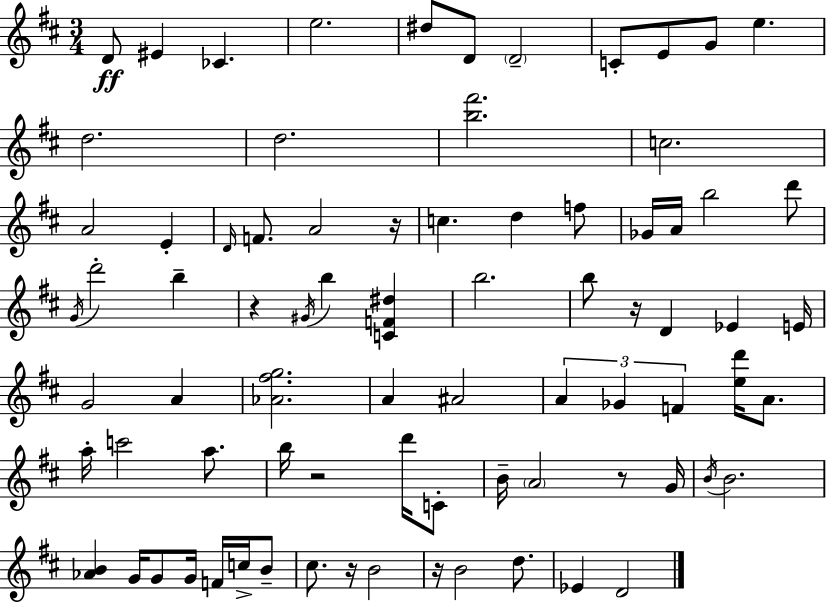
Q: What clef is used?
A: treble